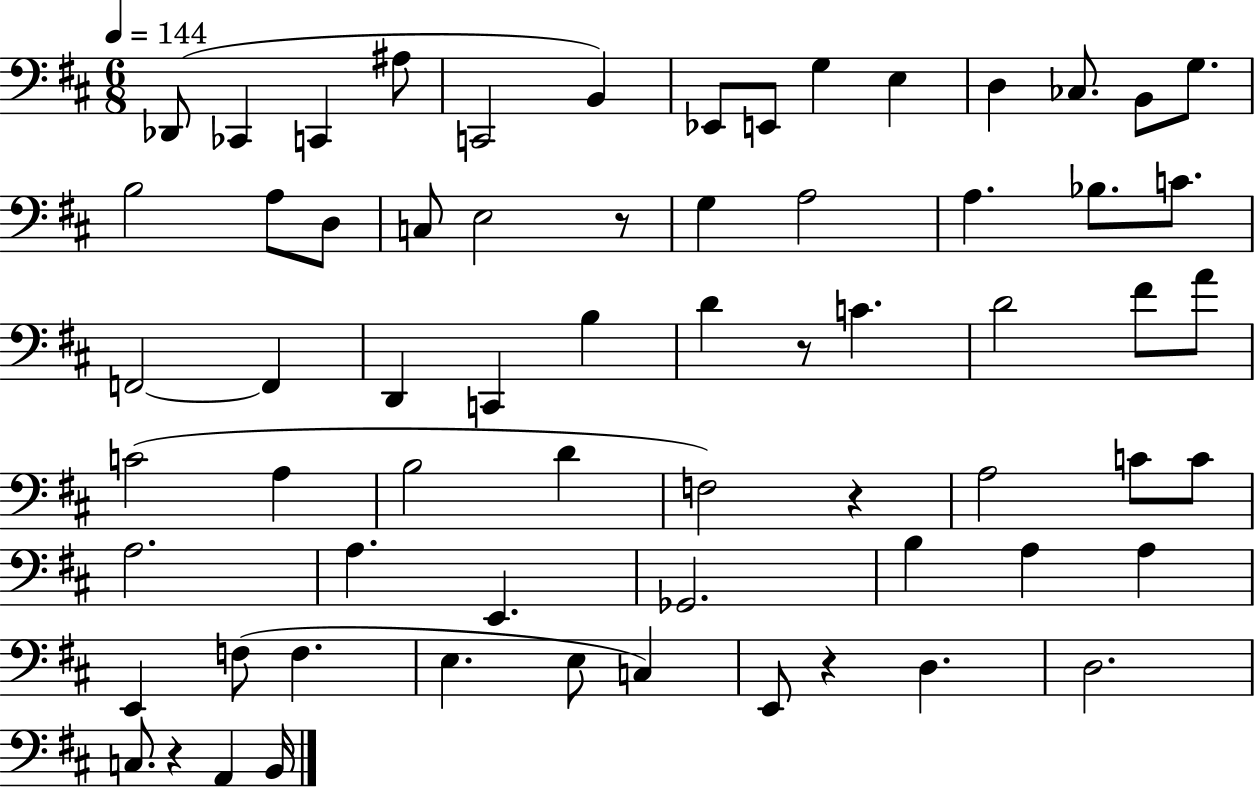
X:1
T:
M:6/8
L:1/8
Q:1/4=144
K:D clef=bass
(_D,, _C,,2 =C,,2 ^A, | =C,,4 B,,2) | _E,, =E,, G,2 =E,2 | D,2 _C,3/2 B,, G,3/2 |
B,4 A, D, | =C, E,4 z | G,2 A,4 | A,3 _B,3/2 =C3/2 |
=F,,4- =F,,2 | D,,2 =C,,2 B,2 | D2 z =C3 | D4 F A |
(=C4 A,2 | B,4 D2 | =F,4) z2 | A,4 =C =C |
A,6 | A,3 E,,3 | _G,,6 | B,2 A,2 A,2 |
E,,2 (=F, =F,3 | E,3 E, =C,2) | E,, z2 D,3 | D,6 |
=C,3/2 z2 A,,2 B,,/2 |]